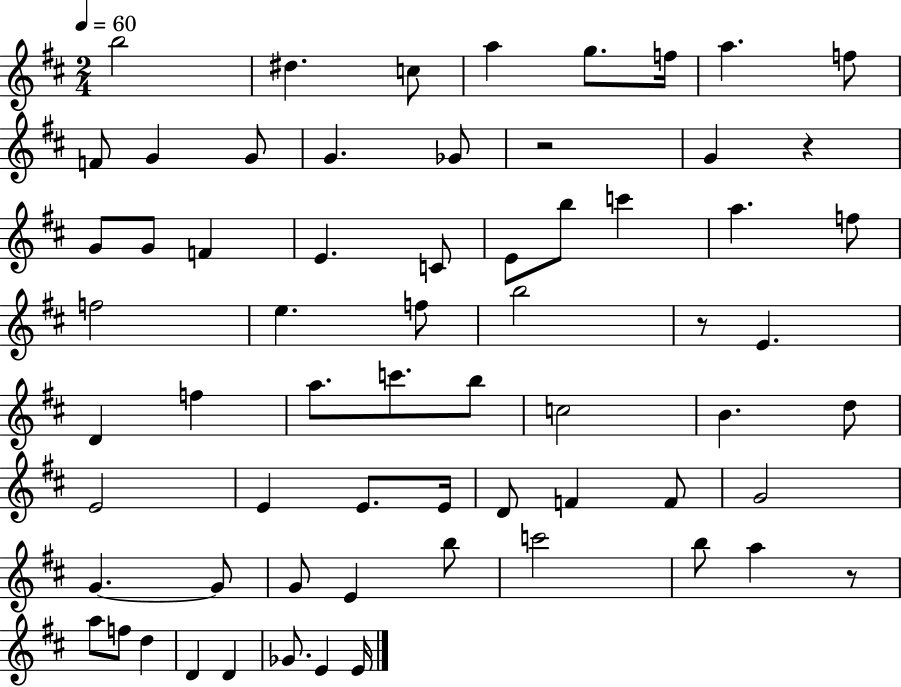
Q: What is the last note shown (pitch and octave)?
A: E4